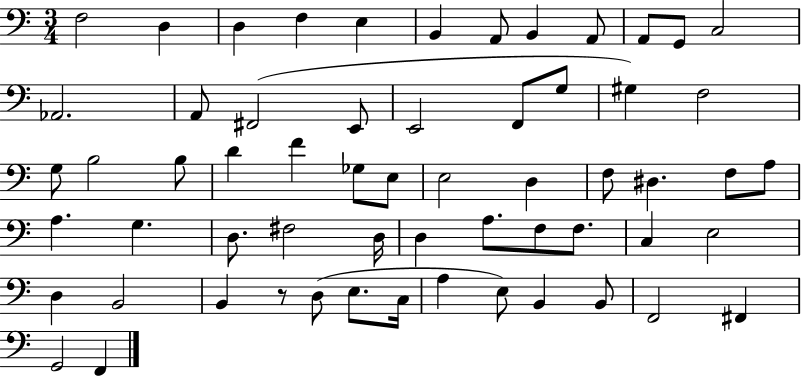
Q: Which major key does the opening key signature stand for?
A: C major